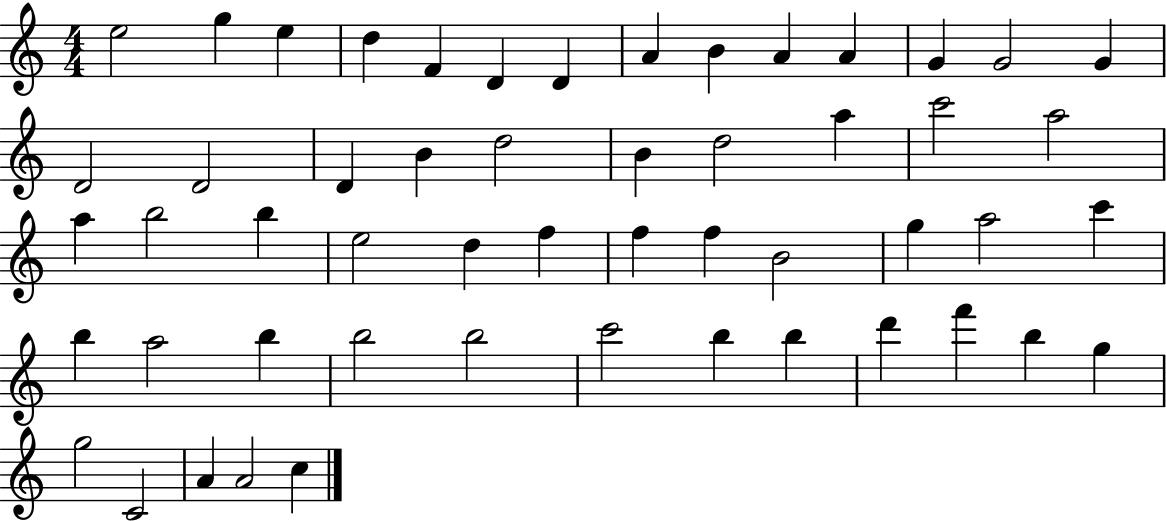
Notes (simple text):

E5/h G5/q E5/q D5/q F4/q D4/q D4/q A4/q B4/q A4/q A4/q G4/q G4/h G4/q D4/h D4/h D4/q B4/q D5/h B4/q D5/h A5/q C6/h A5/h A5/q B5/h B5/q E5/h D5/q F5/q F5/q F5/q B4/h G5/q A5/h C6/q B5/q A5/h B5/q B5/h B5/h C6/h B5/q B5/q D6/q F6/q B5/q G5/q G5/h C4/h A4/q A4/h C5/q